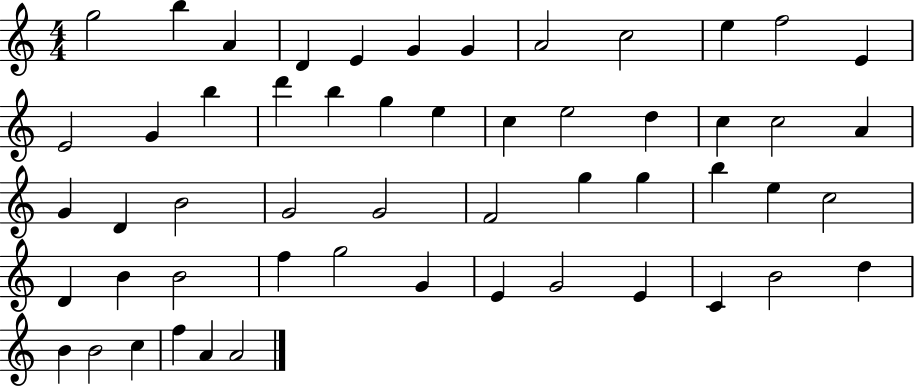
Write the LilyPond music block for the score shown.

{
  \clef treble
  \numericTimeSignature
  \time 4/4
  \key c \major
  g''2 b''4 a'4 | d'4 e'4 g'4 g'4 | a'2 c''2 | e''4 f''2 e'4 | \break e'2 g'4 b''4 | d'''4 b''4 g''4 e''4 | c''4 e''2 d''4 | c''4 c''2 a'4 | \break g'4 d'4 b'2 | g'2 g'2 | f'2 g''4 g''4 | b''4 e''4 c''2 | \break d'4 b'4 b'2 | f''4 g''2 g'4 | e'4 g'2 e'4 | c'4 b'2 d''4 | \break b'4 b'2 c''4 | f''4 a'4 a'2 | \bar "|."
}